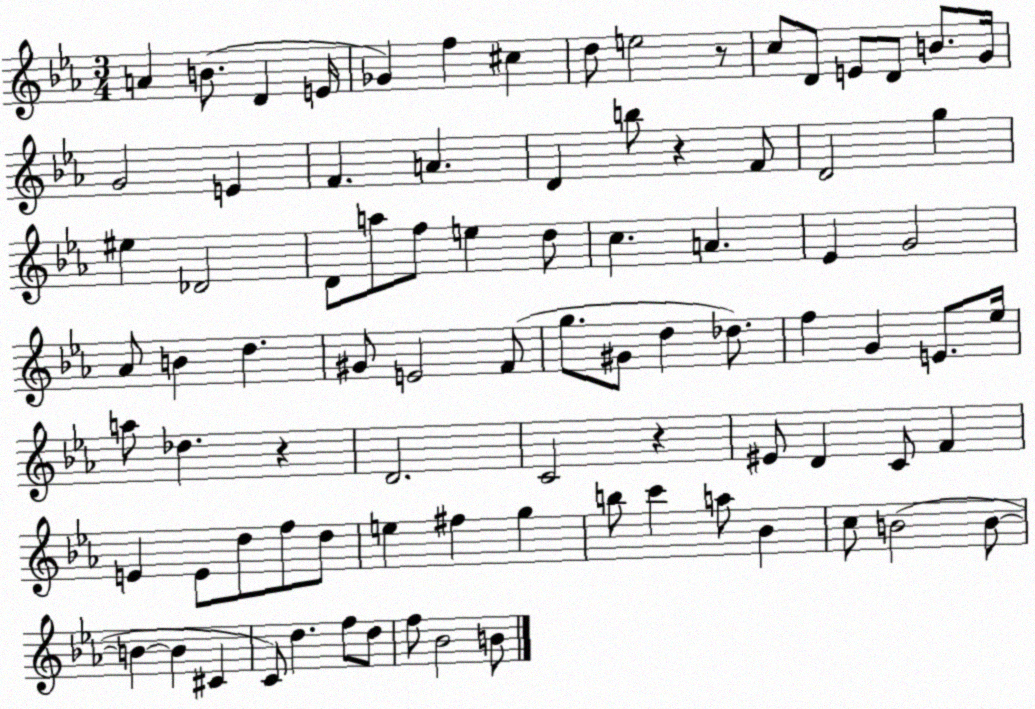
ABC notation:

X:1
T:
M:3/4
L:1/8
K:Eb
=A2 (=B3/2 D2 =E/2 | _G2) f2 ^c2 | d =e4 z | c D =E D =B3/2 G/2 |
G4 =E2 | F3 =A3 | D2 =b z2 F | D4 g2 |
^e2 _D4 | D =a f =e2 d | c3 =A3 | E2 G4 |
A =B2 d3 | ^G =E4 (F | g3/2 ^G d2 _d3/2) | f2 G2 =E3/2 _e/2 |
=a _d3 z2 | D6 | C4 z2 | ^E D2 C F2 |
=E2 =E d f d | =e2 ^f2 g2 | =b c'2 =a _B2 | c (=B4 =B- |
=B2- =B2 ^C2 | C) d3 f d | f B4 =B |]